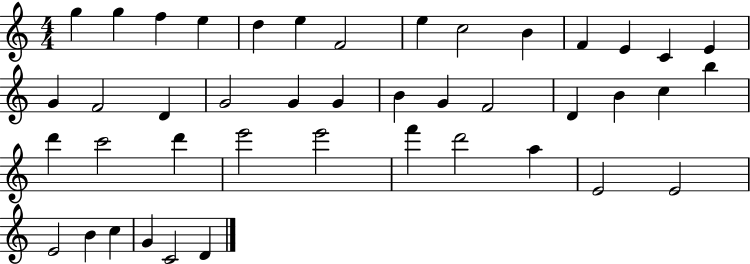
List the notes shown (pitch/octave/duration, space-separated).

G5/q G5/q F5/q E5/q D5/q E5/q F4/h E5/q C5/h B4/q F4/q E4/q C4/q E4/q G4/q F4/h D4/q G4/h G4/q G4/q B4/q G4/q F4/h D4/q B4/q C5/q B5/q D6/q C6/h D6/q E6/h E6/h F6/q D6/h A5/q E4/h E4/h E4/h B4/q C5/q G4/q C4/h D4/q